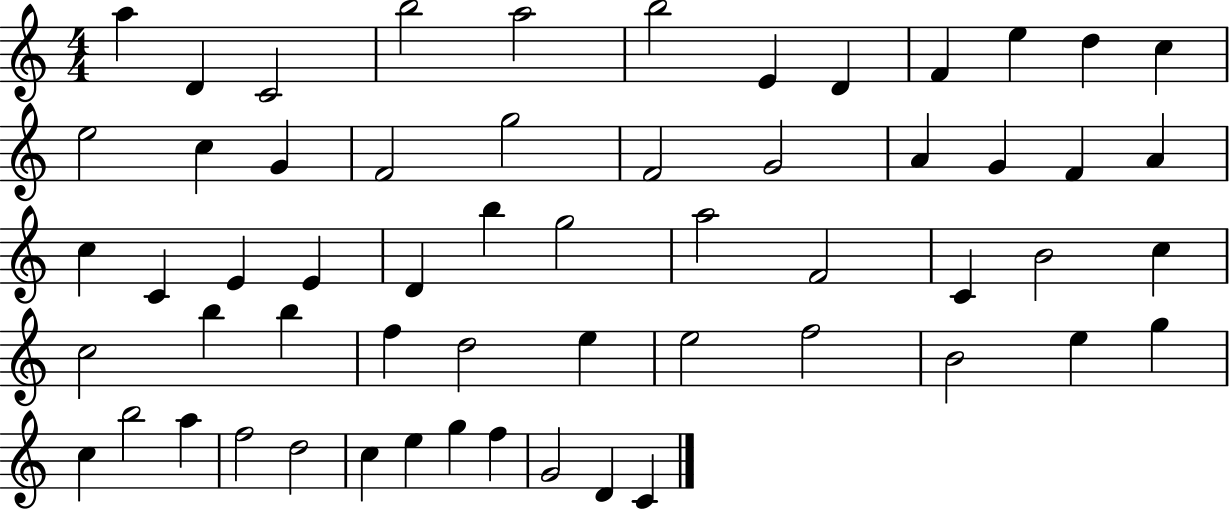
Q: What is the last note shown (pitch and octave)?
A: C4